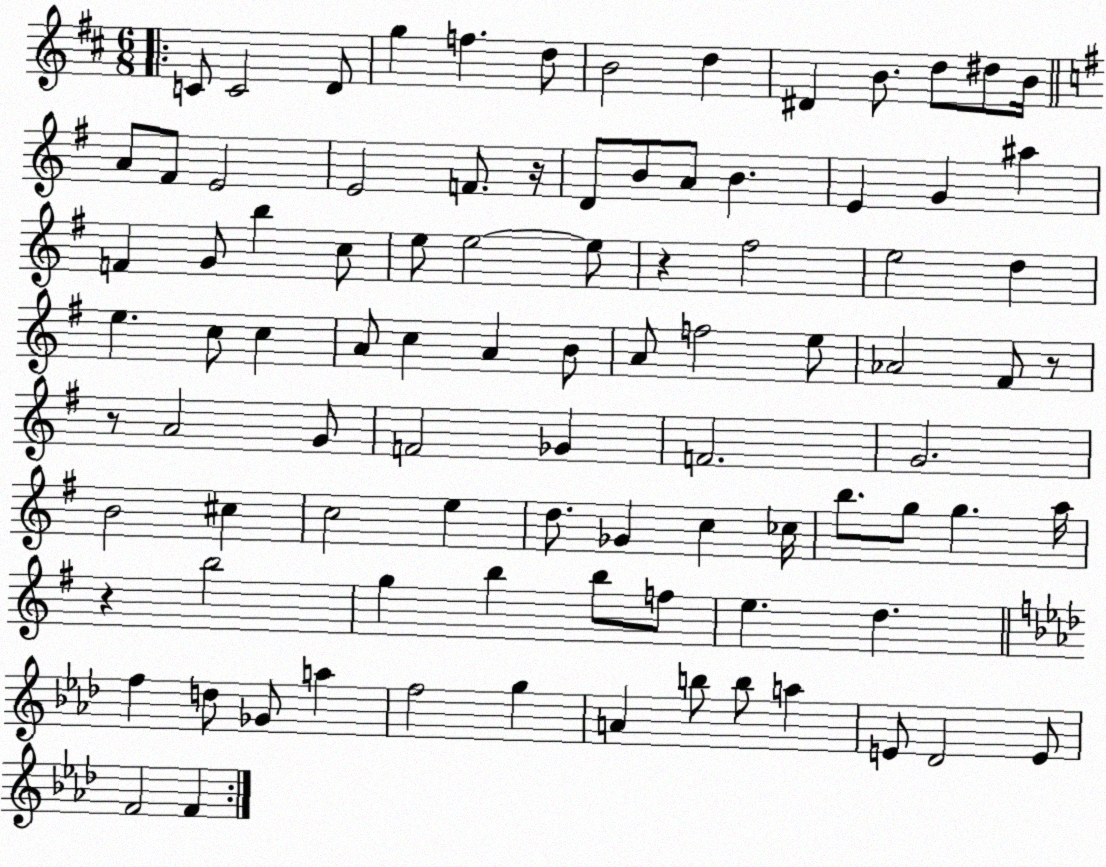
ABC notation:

X:1
T:
M:6/8
L:1/8
K:D
|: =C =C4 D | g2 =f3 d | B4 d2 | ^D2 B3/2 =d ^d B/2 ||
K:G
A F E4 | E4 =F3/2 z/2 | D B A B3 | E2 G2 ^a2 |
=F2 G b2 c | e e4- e | z2 f4 | e4 d2 |
e3 c c2 | A c2 A2 B | A =f4 e | _A4 F z |
z A4 G | =F4 _G2 | =F6 | G6 |
B4 ^c2 | c4 e2 | d3/2 _G2 c2 _c/2 | b3/2 g g3 a/2 |
z2 b4 | g2 b2 b =f | e3 d3 ||
K:Ab
f2 =d _G =a2 | f4 g2 | =A2 =b =b =a2 | =E D4 =E |
F4 F2 :|